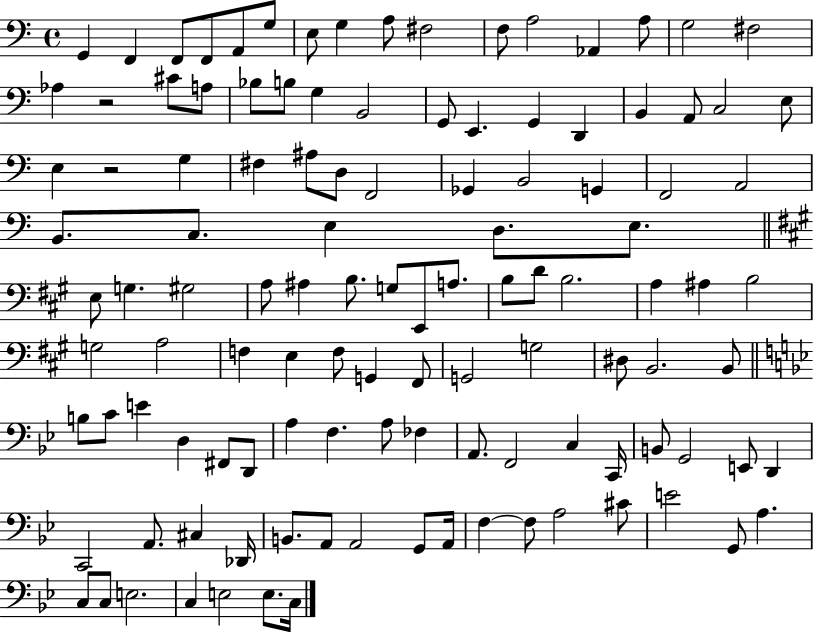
G2/q F2/q F2/e F2/e A2/e G3/e E3/e G3/q A3/e F#3/h F3/e A3/h Ab2/q A3/e G3/h F#3/h Ab3/q R/h C#4/e A3/e Bb3/e B3/e G3/q B2/h G2/e E2/q. G2/q D2/q B2/q A2/e C3/h E3/e E3/q R/h G3/q F#3/q A#3/e D3/e F2/h Gb2/q B2/h G2/q F2/h A2/h B2/e. C3/e. E3/q D3/e. E3/e. E3/e G3/q. G#3/h A3/e A#3/q B3/e. G3/e E2/e A3/e. B3/e D4/e B3/h. A3/q A#3/q B3/h G3/h A3/h F3/q E3/q F3/e G2/q F#2/e G2/h G3/h D#3/e B2/h. B2/e B3/e C4/e E4/q D3/q F#2/e D2/e A3/q F3/q. A3/e Fb3/q A2/e. F2/h C3/q C2/s B2/e G2/h E2/e D2/q C2/h A2/e. C#3/q Db2/s B2/e. A2/e A2/h G2/e A2/s F3/q F3/e A3/h C#4/e E4/h G2/e A3/q. C3/e C3/e E3/h. C3/q E3/h E3/e. C3/s